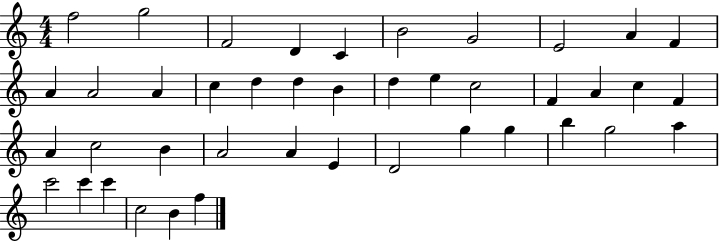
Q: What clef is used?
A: treble